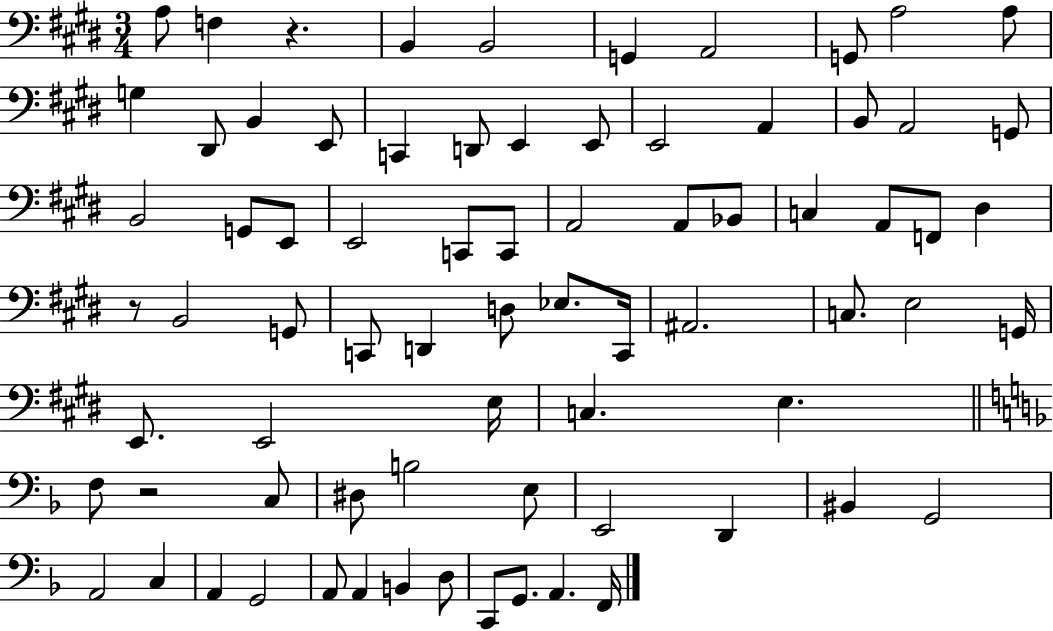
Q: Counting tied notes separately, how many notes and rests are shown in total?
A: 75